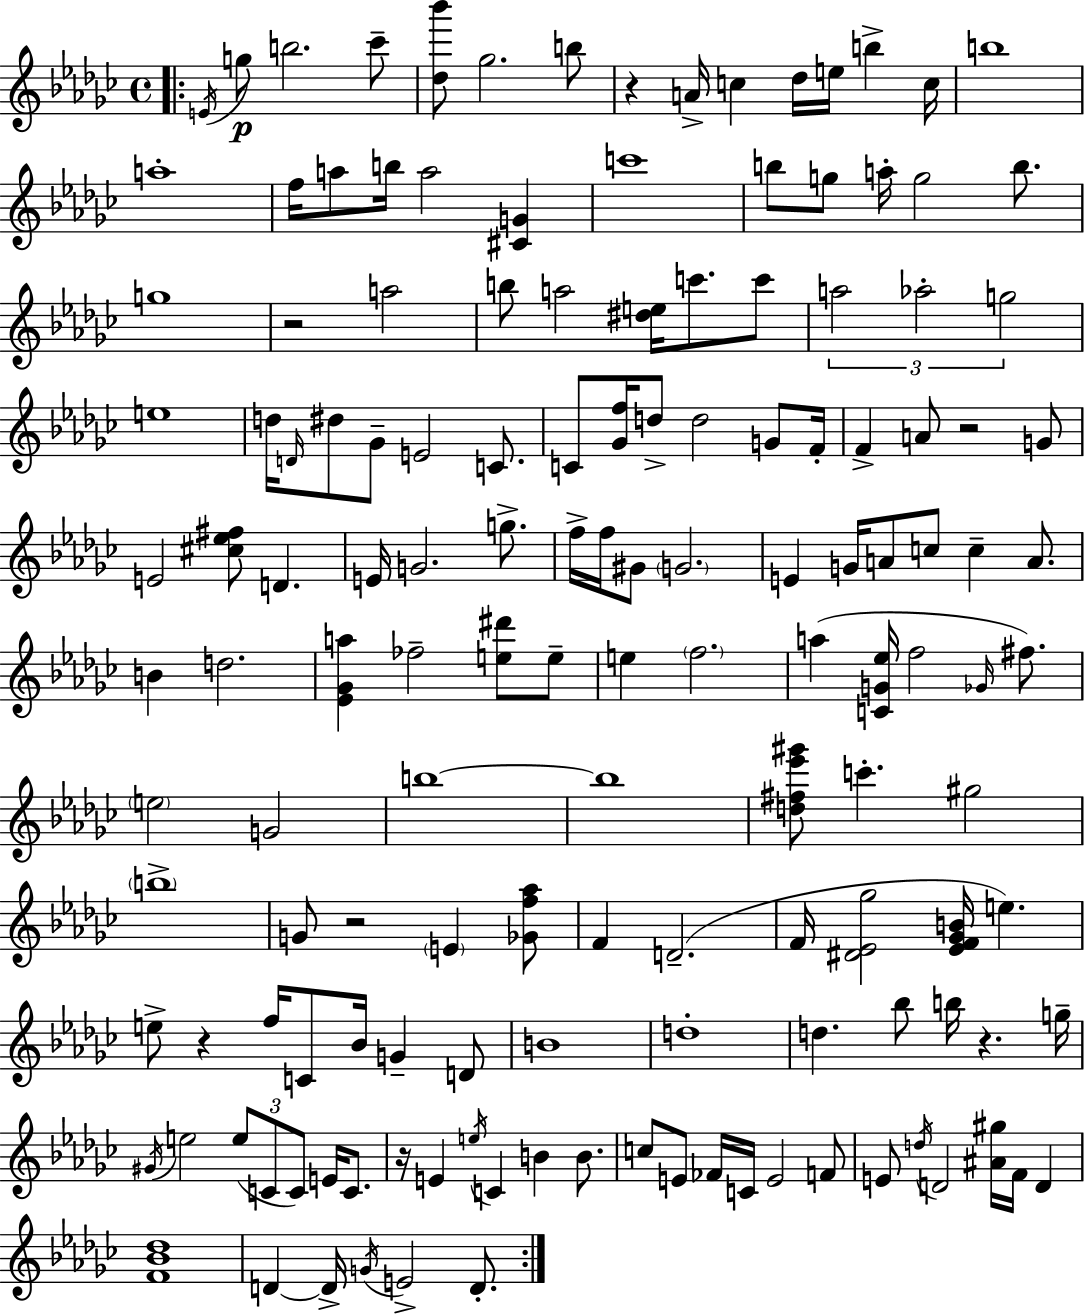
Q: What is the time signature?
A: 4/4